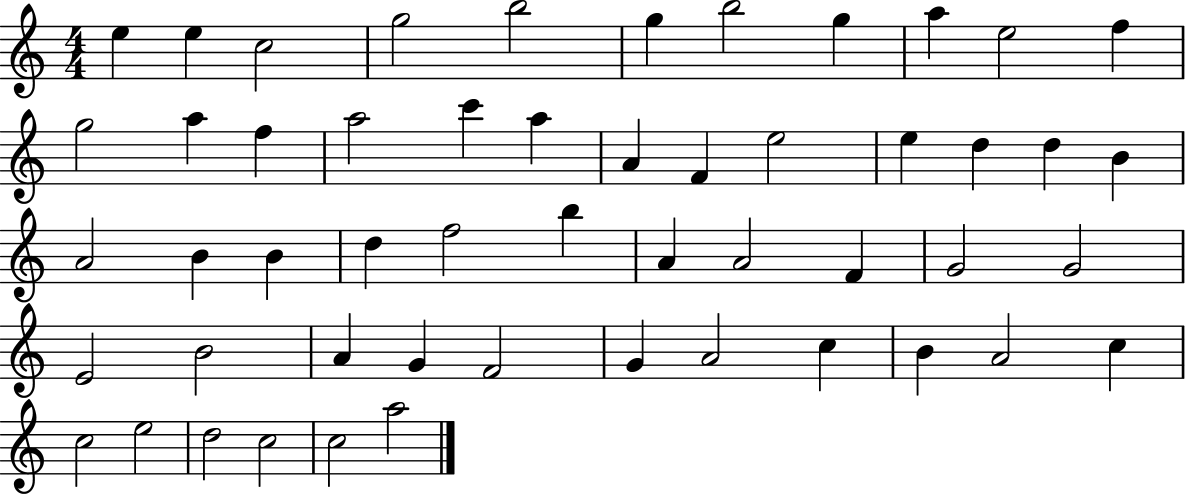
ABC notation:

X:1
T:
M:4/4
L:1/8
K:C
e2 e2 c4 | g4 b4 | g2 b4 g2 | a2 e4 f2 |
g4 a2 f2 | a4 c'2 a2 | A2 F2 e4 | e2 d2 d2 B2 |
A4 B2 B2 | d2 f4 b2 | A2 A4 F2 | G4 G4 |
E4 B4 | A2 G2 F4 | G2 A4 c2 | B2 A4 c2 |
c4 e4 | d4 c4 | c4 a4 |]